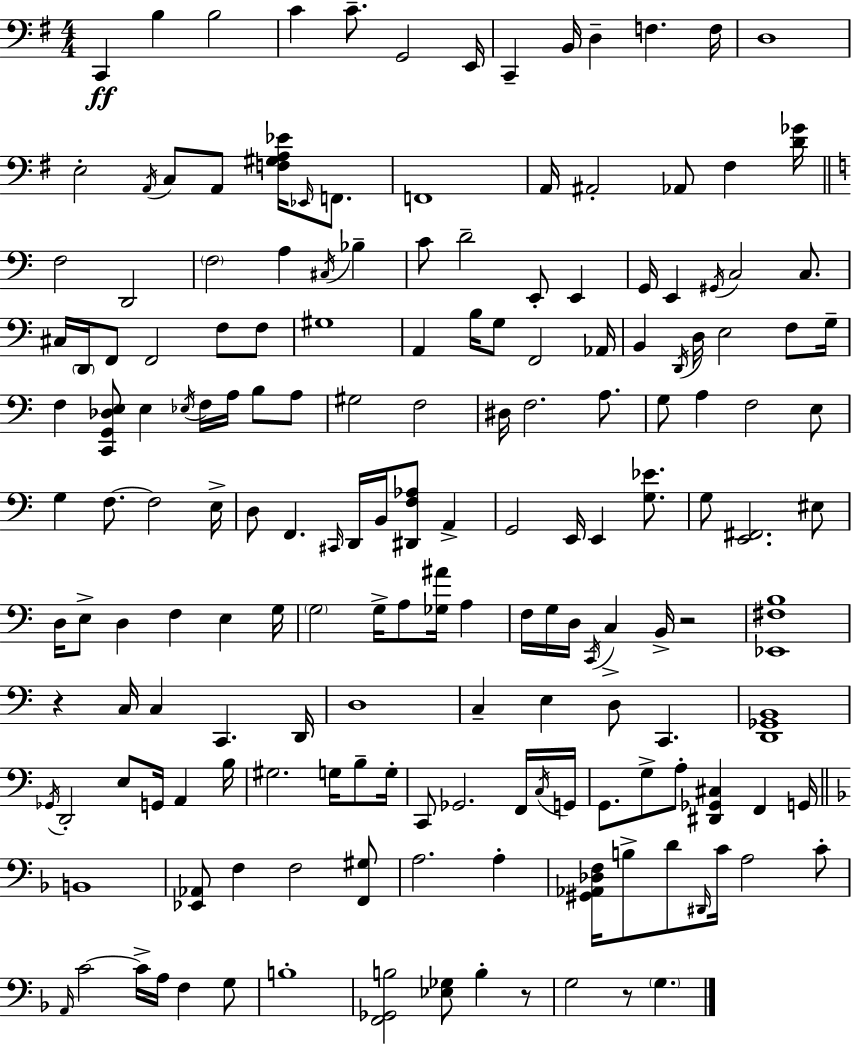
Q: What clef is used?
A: bass